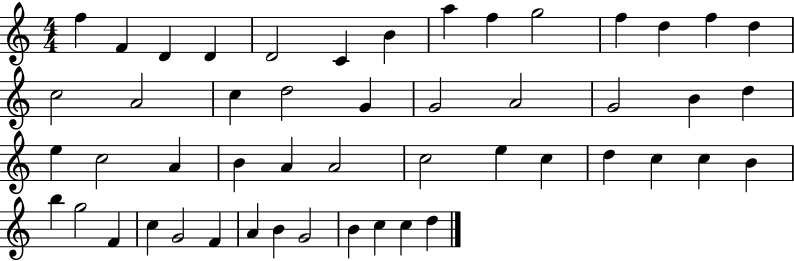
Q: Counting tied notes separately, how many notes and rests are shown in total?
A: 50